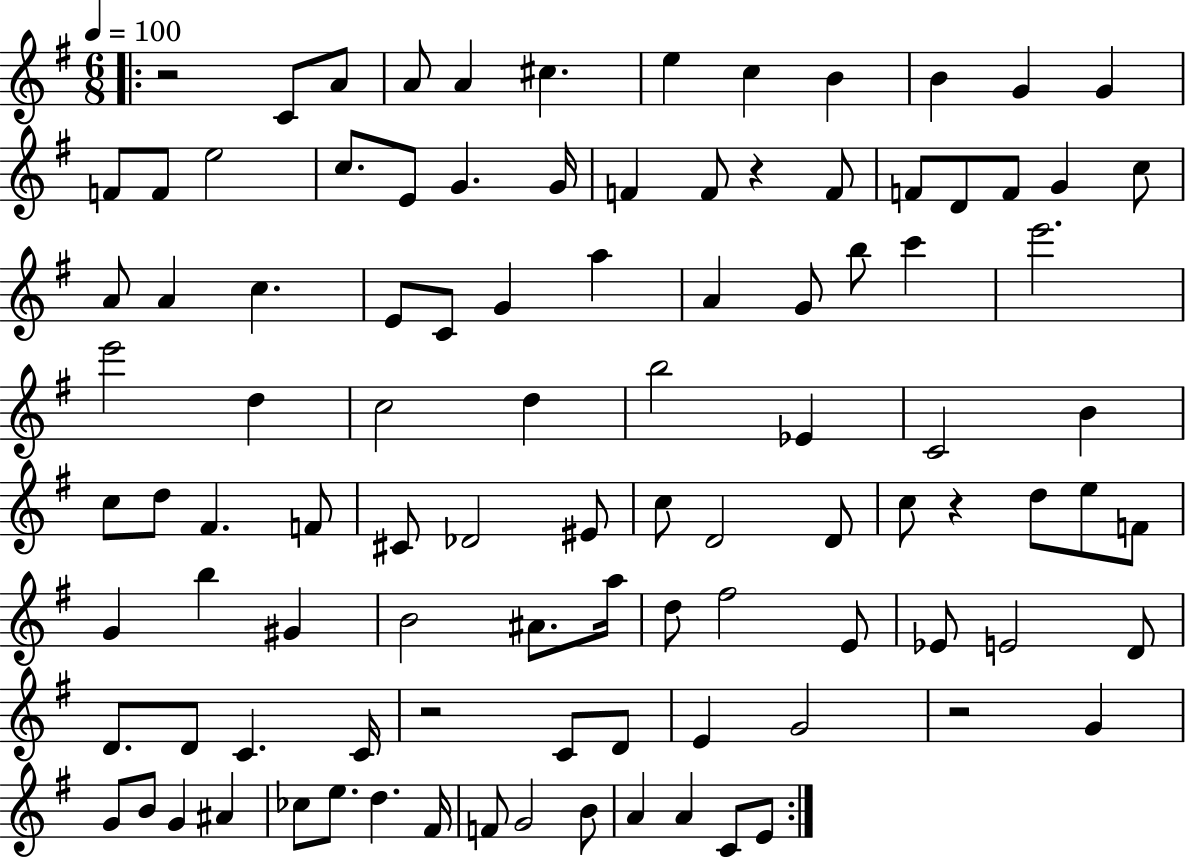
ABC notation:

X:1
T:
M:6/8
L:1/8
Q:1/4=100
K:G
|: z4 C A | A A2 ^c3 | e2 c2 B2 | B2 G2 G2 |
=F =F e4 | c3/2 E G3 G/2 | =F2 =F z2 =F | =F D =F G2 c |
A A2 c3 | E C G2 a2 | A2 G b c'2 | e'6 |
e'4 d2 | c4 d2 | b4 _E2 | C4 B2 |
c d F3 =F | ^C _D4 ^E | c D4 D | c z2 d e =F |
G2 b2 ^G2 | B4 ^A3/2 =a/2 | d f4 E | _E =E4 D |
D3/2 D C3 C/2 | z4 C D | E2 G4 | z4 G2 |
G B G2 ^A2 | _c e3/2 d3 F/2 | =F G4 B | A2 A2 C E :|